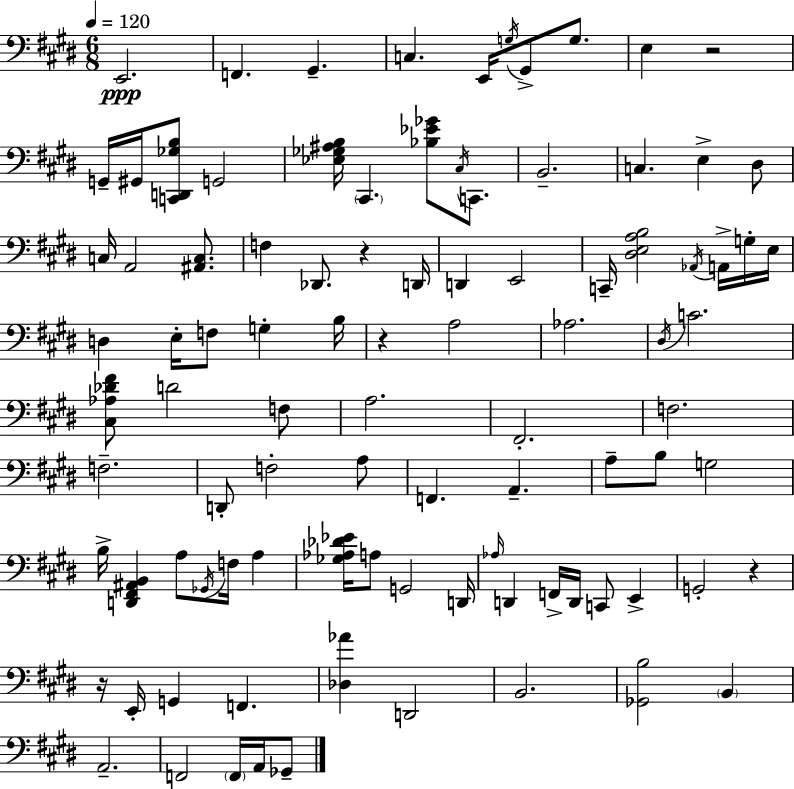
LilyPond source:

{
  \clef bass
  \numericTimeSignature
  \time 6/8
  \key e \major
  \tempo 4 = 120
  e,2.\ppp | f,4. gis,4.-- | c4. e,16 \acciaccatura { g16 } gis,8-> g8. | e4 r2 | \break g,16-- gis,16 <c, d, ges b>8 g,2 | <ees ges ais b>16 \parenthesize cis,4. <bes ees' ges'>8 \acciaccatura { cis16 } c,8. | b,2.-- | c4. e4-> dis8 | \break c16 a,2 <ais, c>8. | f4 des,8. r4 d,16 | d,4 e,2 | c,16-- <dis e a b>2 \acciaccatura { aes,16 } a,16-> g16-. e16 | \break d4 e16-. f8 g4-. b16 | r4 a2 | aes2. | \acciaccatura { dis16 } c'2. | \break <cis aes des' fis'>8 d'2 f8 | a2. | fis,2.-. | f2. | \break f2.-- | d,8-. f2-. a8 | f,4. a,4.-- | a8-- b8 g2 | \break b16-> <d, fis, ais, b,>4 a8 \acciaccatura { ges,16 } f16 a4 | <ges aes des' ees'>16 a8 g,2 d,16 | \grace { aes16 } d,4 f,16-> d,16 c,8 e,4-> | g,2-. r4 | \break r16 e,16-. g,4 f,4. | <des aes'>4 d,2 | b,2. | <ges, b>2 \parenthesize b,4 | \break a,2.-- | f,2 \parenthesize f,16 a,16 ges,8-- | \bar "|."
}